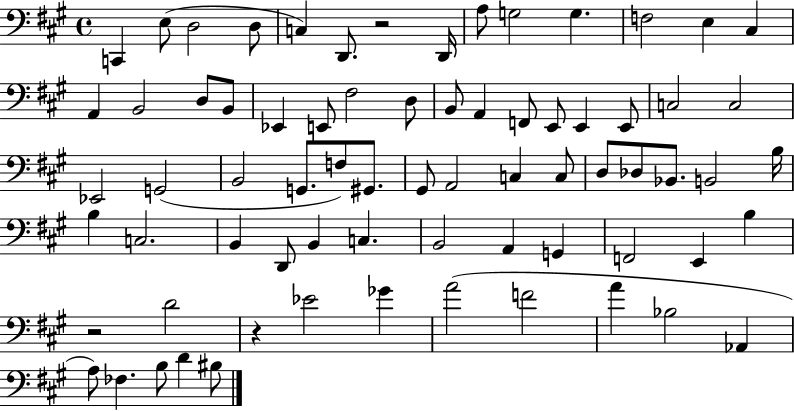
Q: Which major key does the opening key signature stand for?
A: A major